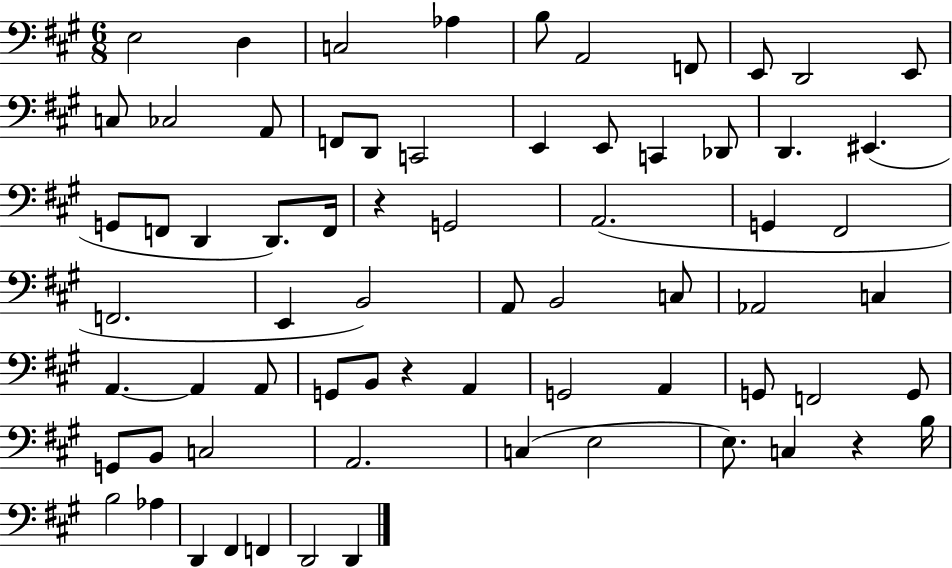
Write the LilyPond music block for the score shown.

{
  \clef bass
  \numericTimeSignature
  \time 6/8
  \key a \major
  e2 d4 | c2 aes4 | b8 a,2 f,8 | e,8 d,2 e,8 | \break c8 ces2 a,8 | f,8 d,8 c,2 | e,4 e,8 c,4 des,8 | d,4. eis,4.( | \break g,8 f,8 d,4 d,8.) f,16 | r4 g,2 | a,2.( | g,4 fis,2 | \break f,2. | e,4 b,2) | a,8 b,2 c8 | aes,2 c4 | \break a,4.~ a,4 a,8 | g,8 b,8 r4 a,4 | g,2 a,4 | g,8 f,2 g,8 | \break g,8 b,8 c2 | a,2. | c4( e2 | e8.) c4 r4 b16 | \break b2 aes4 | d,4 fis,4 f,4 | d,2 d,4 | \bar "|."
}